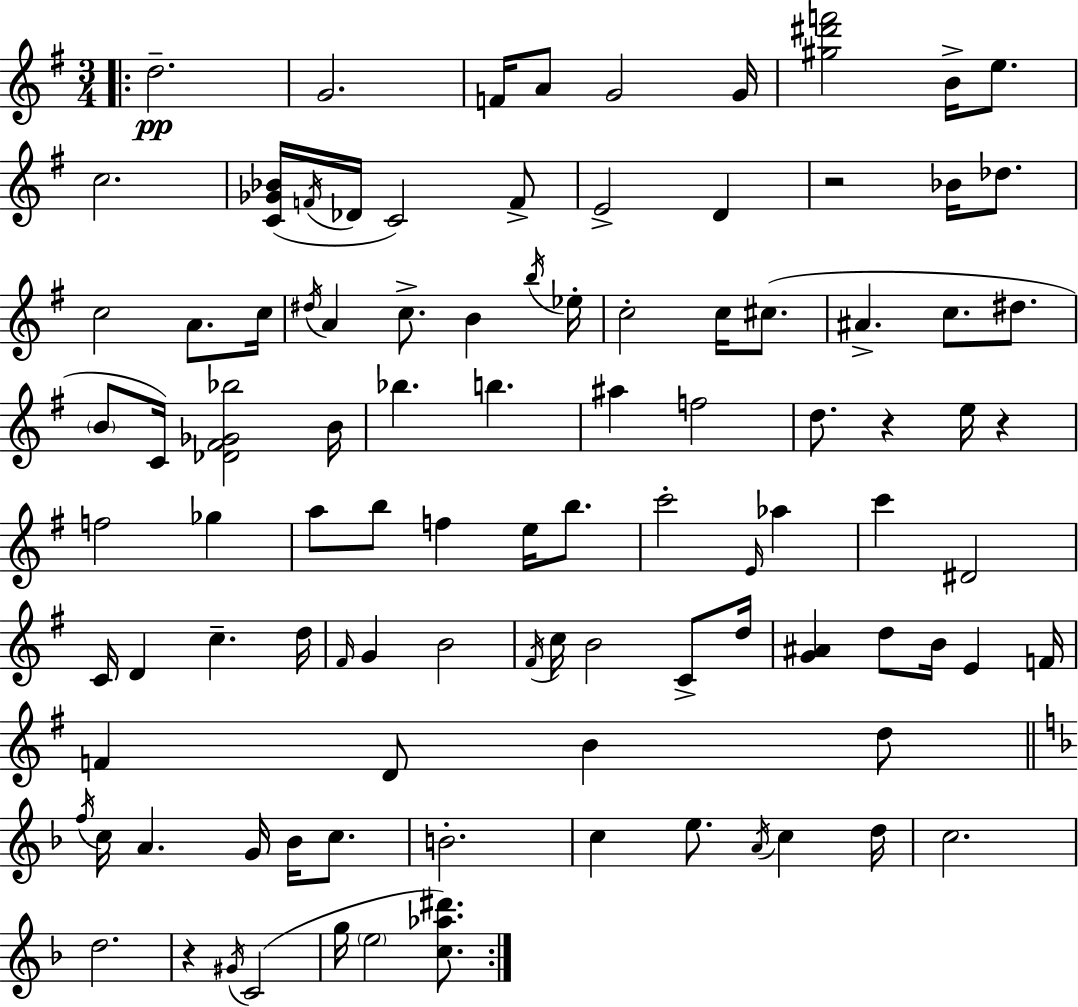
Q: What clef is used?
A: treble